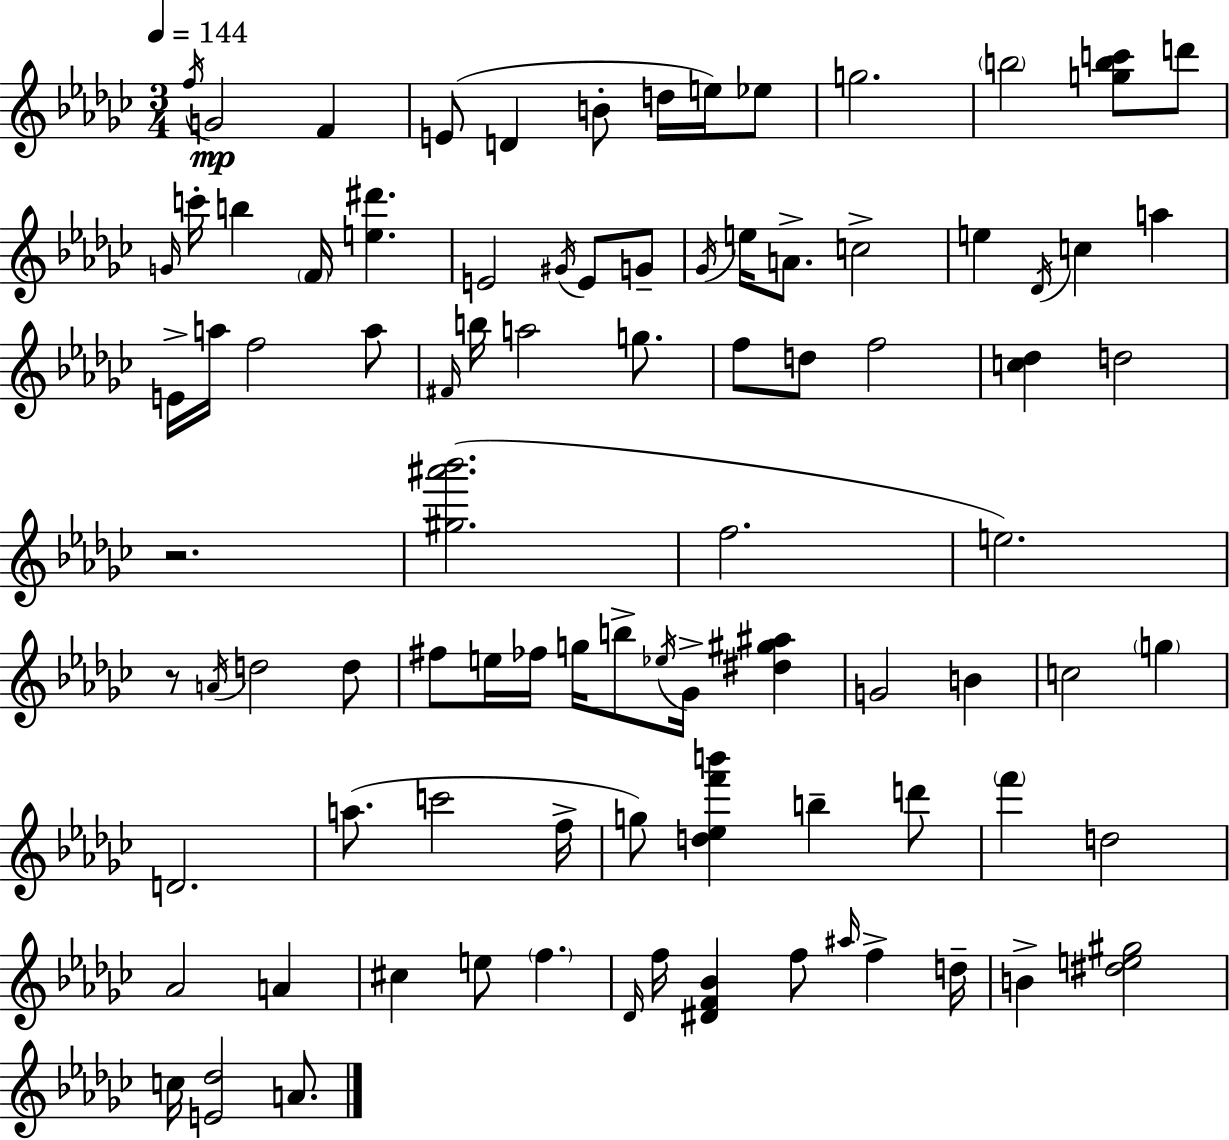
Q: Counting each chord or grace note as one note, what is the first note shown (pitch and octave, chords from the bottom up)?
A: F5